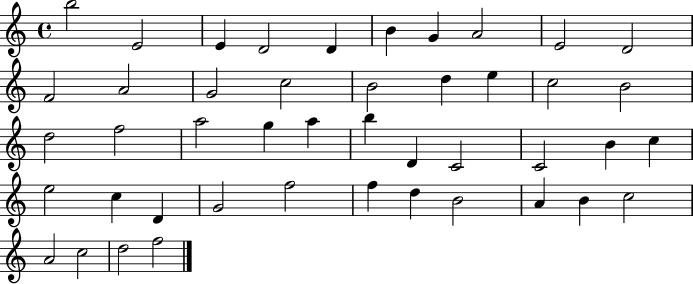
{
  \clef treble
  \time 4/4
  \defaultTimeSignature
  \key c \major
  b''2 e'2 | e'4 d'2 d'4 | b'4 g'4 a'2 | e'2 d'2 | \break f'2 a'2 | g'2 c''2 | b'2 d''4 e''4 | c''2 b'2 | \break d''2 f''2 | a''2 g''4 a''4 | b''4 d'4 c'2 | c'2 b'4 c''4 | \break e''2 c''4 d'4 | g'2 f''2 | f''4 d''4 b'2 | a'4 b'4 c''2 | \break a'2 c''2 | d''2 f''2 | \bar "|."
}